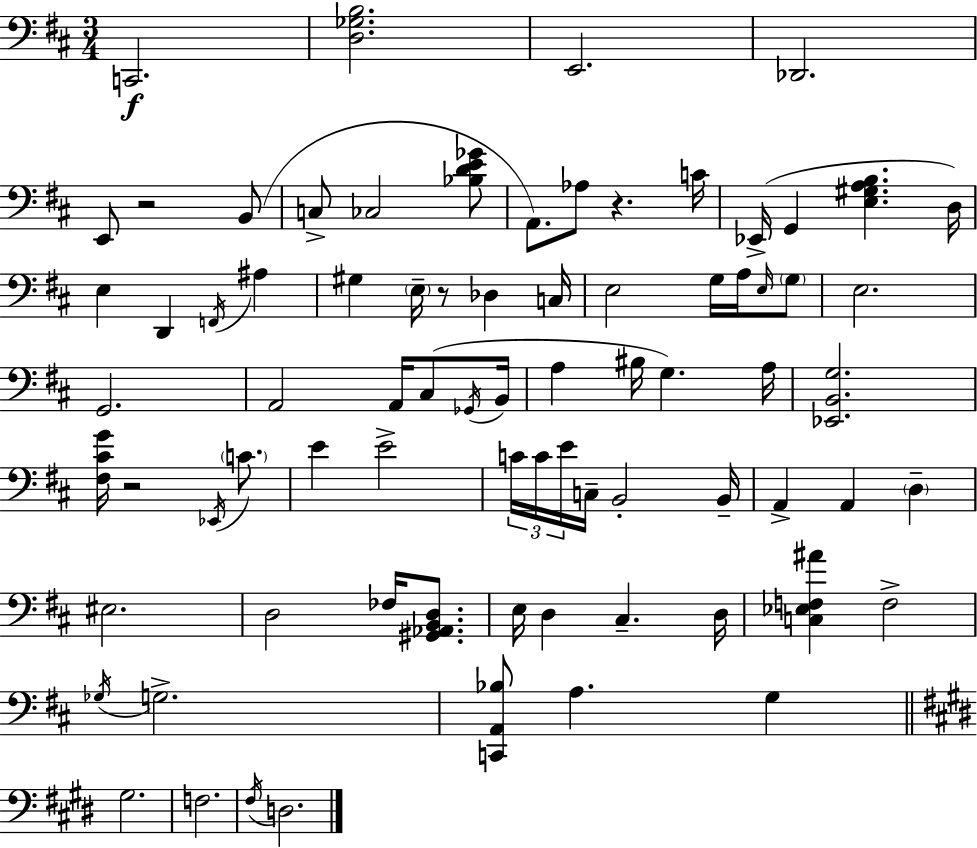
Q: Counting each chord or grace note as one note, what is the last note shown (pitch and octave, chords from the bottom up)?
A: D3